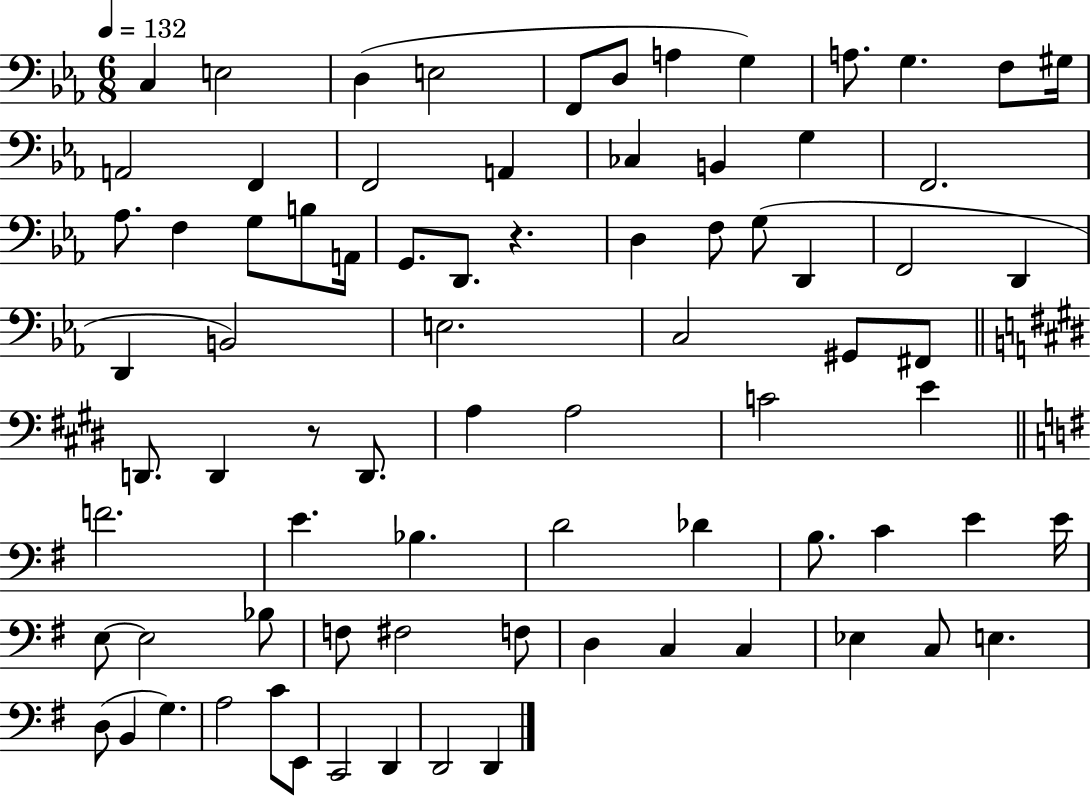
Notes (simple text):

C3/q E3/h D3/q E3/h F2/e D3/e A3/q G3/q A3/e. G3/q. F3/e G#3/s A2/h F2/q F2/h A2/q Cb3/q B2/q G3/q F2/h. Ab3/e. F3/q G3/e B3/e A2/s G2/e. D2/e. R/q. D3/q F3/e G3/e D2/q F2/h D2/q D2/q B2/h E3/h. C3/h G#2/e F#2/e D2/e. D2/q R/e D2/e. A3/q A3/h C4/h E4/q F4/h. E4/q. Bb3/q. D4/h Db4/q B3/e. C4/q E4/q E4/s E3/e E3/h Bb3/e F3/e F#3/h F3/e D3/q C3/q C3/q Eb3/q C3/e E3/q. D3/e B2/q G3/q. A3/h C4/e E2/e C2/h D2/q D2/h D2/q